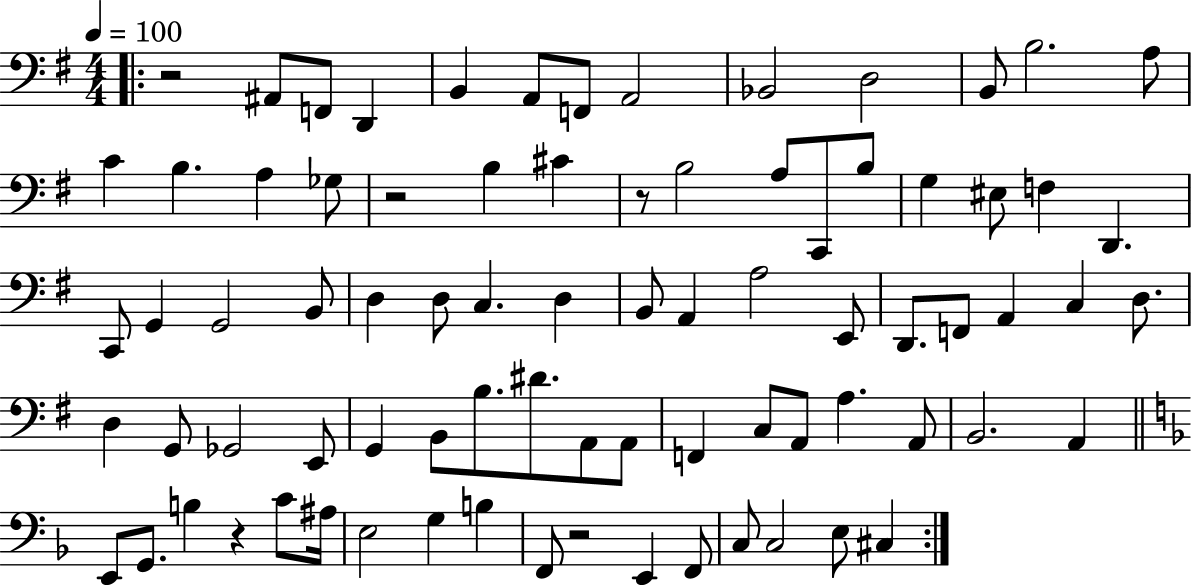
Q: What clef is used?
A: bass